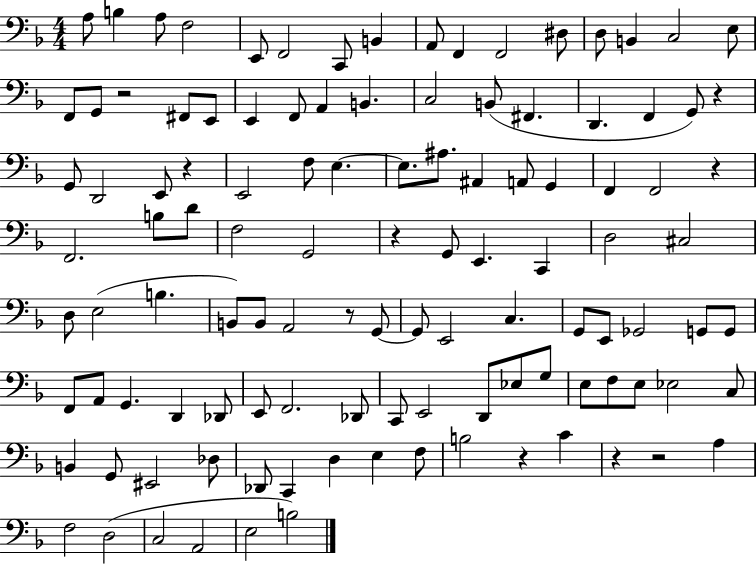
{
  \clef bass
  \numericTimeSignature
  \time 4/4
  \key f \major
  a8 b4 a8 f2 | e,8 f,2 c,8 b,4 | a,8 f,4 f,2 dis8 | d8 b,4 c2 e8 | \break f,8 g,8 r2 fis,8 e,8 | e,4 f,8 a,4 b,4. | c2 b,8( fis,4. | d,4. f,4 g,8) r4 | \break g,8 d,2 e,8 r4 | e,2 f8 e4.~ | e8. ais8. ais,4 a,8 g,4 | f,4 f,2 r4 | \break f,2. b8 d'8 | f2 g,2 | r4 g,8 e,4. c,4 | d2 cis2 | \break d8 e2( b4. | b,8) b,8 a,2 r8 g,8~ | g,8 e,2 c4. | g,8 e,8 ges,2 g,8 g,8 | \break f,8 a,8 g,4. d,4 des,8 | e,8 f,2. des,8 | c,8 e,2 d,8 ees8 g8 | e8 f8 e8 ees2 c8 | \break b,4 g,8 eis,2 des8 | des,8 c,4 d4 e4 f8 | b2 r4 c'4 | r4 r2 a4 | \break f2 d2( | c2 a,2 | e2 b2) | \bar "|."
}